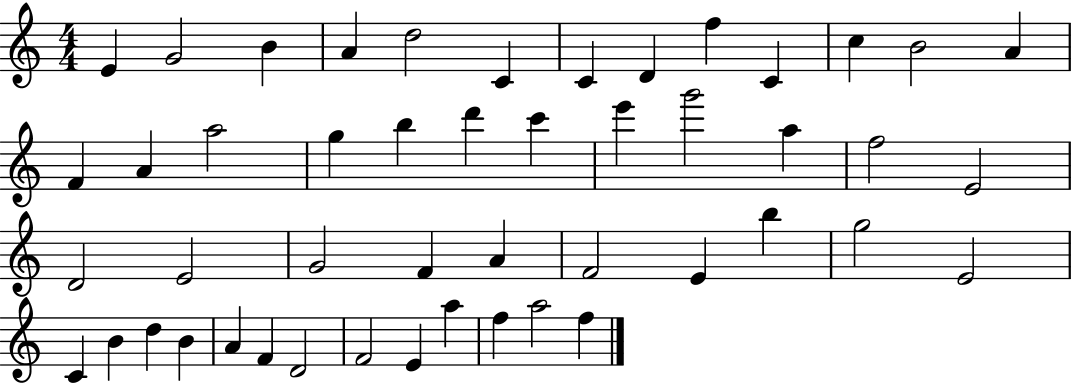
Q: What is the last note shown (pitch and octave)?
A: F5